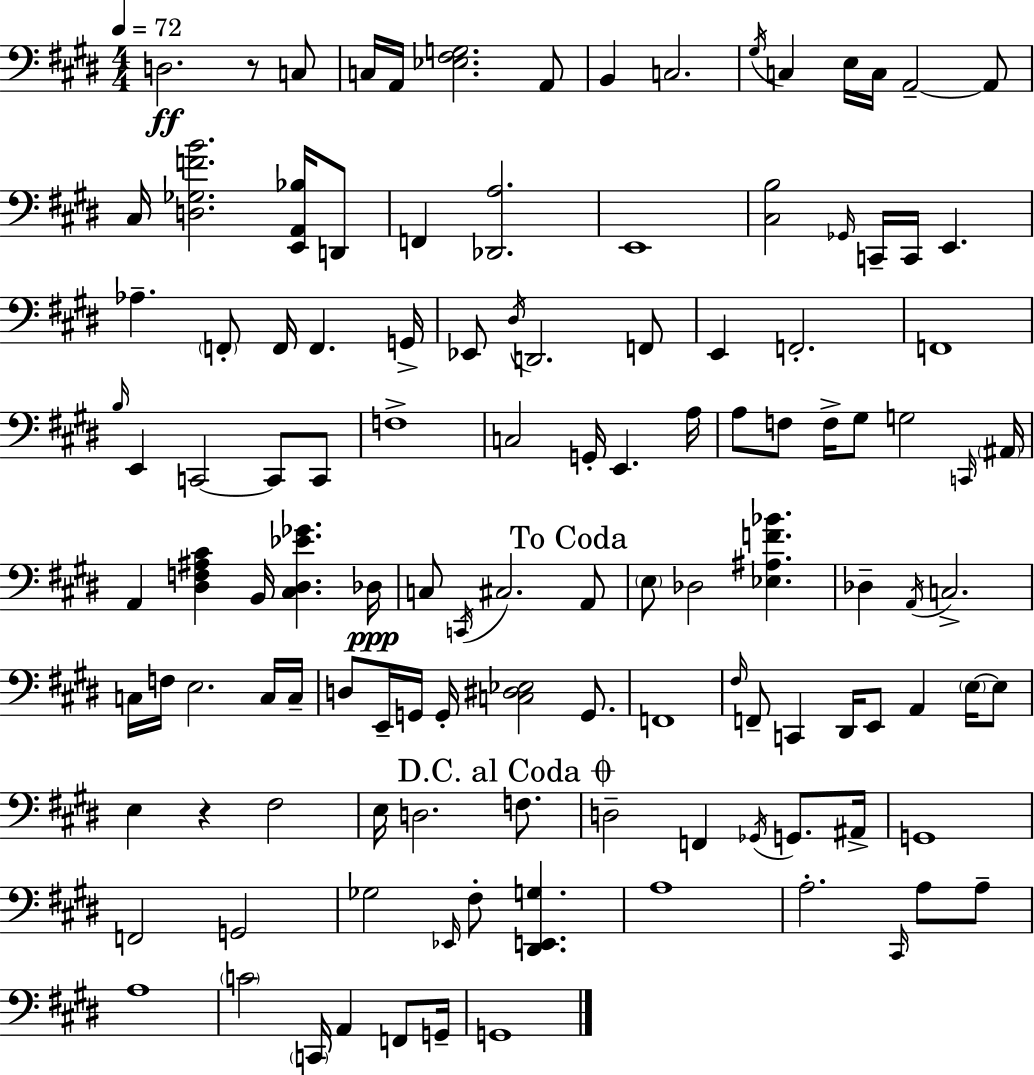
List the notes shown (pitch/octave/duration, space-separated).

D3/h. R/e C3/e C3/s A2/s [Eb3,F#3,G3]/h. A2/e B2/q C3/h. {G#3/s} C3/q E3/s C3/s A2/h A2/e C#3/s [D3,Gb3,F4,B4]/h. [E2,A2,Bb3]/s D2/e F2/q [Db2,A3]/h. E2/w [C#3,B3]/h {Gb2/s} C2/s C2/s E2/q. Ab3/q. F2/e F2/s F2/q. G2/s Eb2/e {D#3/s} D2/h. F2/e E2/q F2/h. F2/w {B3/s} E2/q C2/h C2/e C2/e F3/w C3/h G2/s E2/q. A3/s A3/e F3/e F3/s G#3/e G3/h {C2/s} A#2/s A2/q [D#3,F3,A#3,C#4]/q B2/s [C#3,D#3,Eb4,Gb4]/q. Db3/s C3/e {C2/s} C#3/h. A2/e E3/e Db3/h [Eb3,A#3,F4,Bb4]/q. Db3/q {A2/s} C3/h. C3/s F3/s E3/h. C3/s C3/s D3/e E2/s G2/s G2/s [C3,D#3,Eb3]/h G2/e. F2/w {F#3/s} F2/e C2/q D#2/s E2/e A2/q E3/s E3/e E3/q R/q F#3/h E3/s D3/h. F3/e. D3/h F2/q {Gb2/s} G2/e. A#2/s G2/w F2/h G2/h Gb3/h {Eb2/s} F#3/e [D#2,E2,G3]/q. A3/w A3/h. {C#2/s} A3/e A3/e A3/w C4/h C2/s A2/q F2/e G2/s G2/w